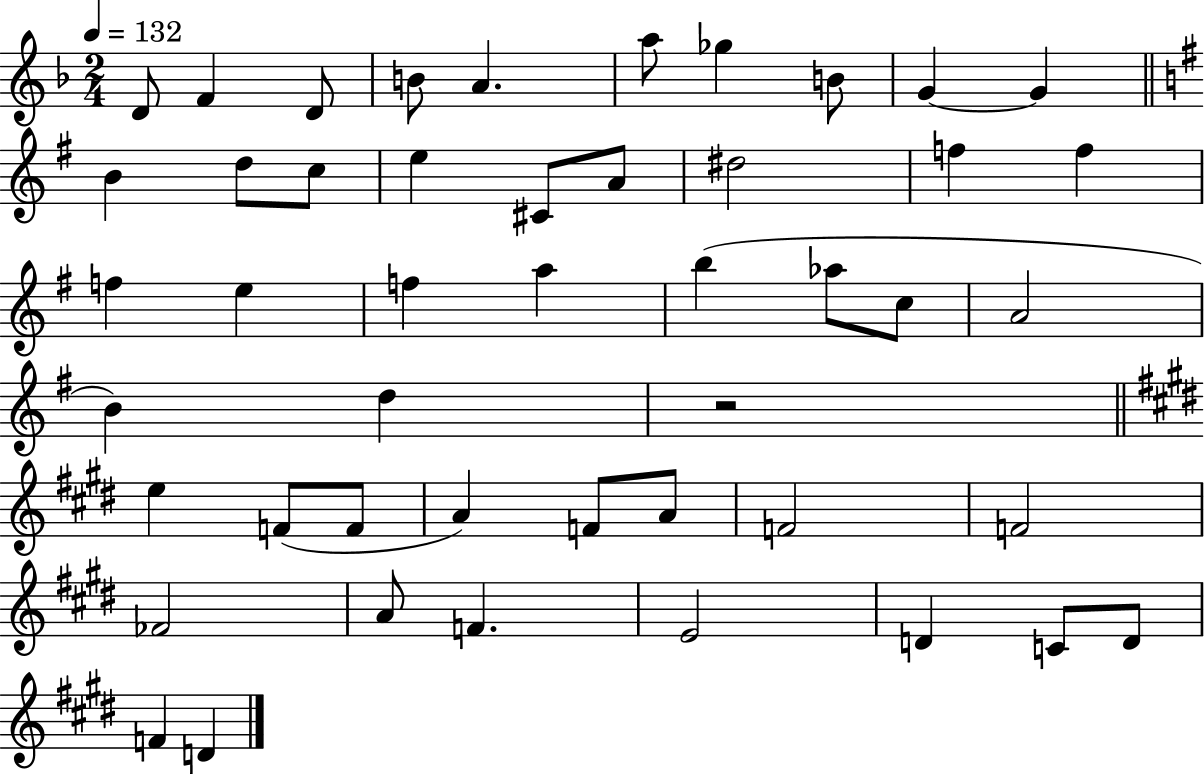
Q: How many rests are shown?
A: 1